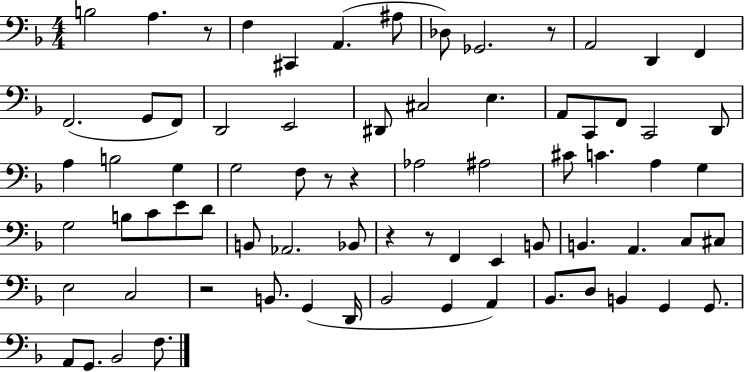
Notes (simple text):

B3/h A3/q. R/e F3/q C#2/q A2/q. A#3/e Db3/e Gb2/h. R/e A2/h D2/q F2/q F2/h. G2/e F2/e D2/h E2/h D#2/e C#3/h E3/q. A2/e C2/e F2/e C2/h D2/e A3/q B3/h G3/q G3/h F3/e R/e R/q Ab3/h A#3/h C#4/e C4/q. A3/q G3/q G3/h B3/e C4/e E4/e D4/e B2/e Ab2/h. Bb2/e R/q R/e F2/q E2/q B2/e B2/q. A2/q. C3/e C#3/e E3/h C3/h R/h B2/e. G2/q D2/s Bb2/h G2/q A2/q Bb2/e. D3/e B2/q G2/q G2/e. A2/e G2/e. Bb2/h F3/e.